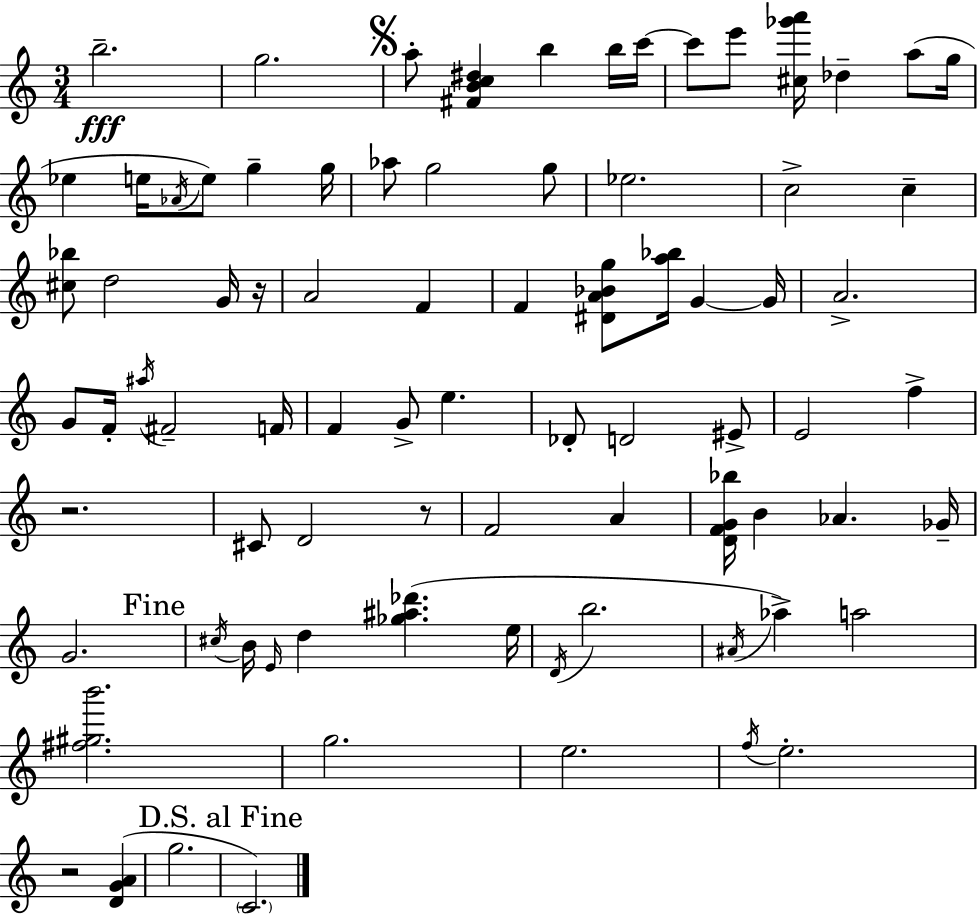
B5/h. G5/h. A5/e [F#4,B4,C5,D#5]/q B5/q B5/s C6/s C6/e E6/e [C#5,Gb6,A6]/s Db5/q A5/e G5/s Eb5/q E5/s {Ab4/s} E5/e G5/q G5/s Ab5/e G5/h G5/e Eb5/h. C5/h C5/q [C#5,Bb5]/e D5/h G4/s R/s A4/h F4/q F4/q [D#4,A4,Bb4,G5]/e [A5,Bb5]/s G4/q G4/s A4/h. G4/e F4/s {A#5/s} F#4/h F4/s F4/q G4/e E5/q. Db4/e D4/h E#4/e E4/h F5/q R/h. C#4/e D4/h R/e F4/h A4/q [D4,F4,G4,Bb5]/s B4/q Ab4/q. Gb4/s G4/h. {C#5/s} B4/s {E4/s} D5/q [Gb5,A#5,Db6]/q. E5/s {D4/s} B5/h. {A#4/s} Ab5/q A5/h [F#5,G#5,B6]/h. G5/h. E5/h. {F5/s} E5/h. R/h [D4,G4,A4]/q G5/h. C4/h.